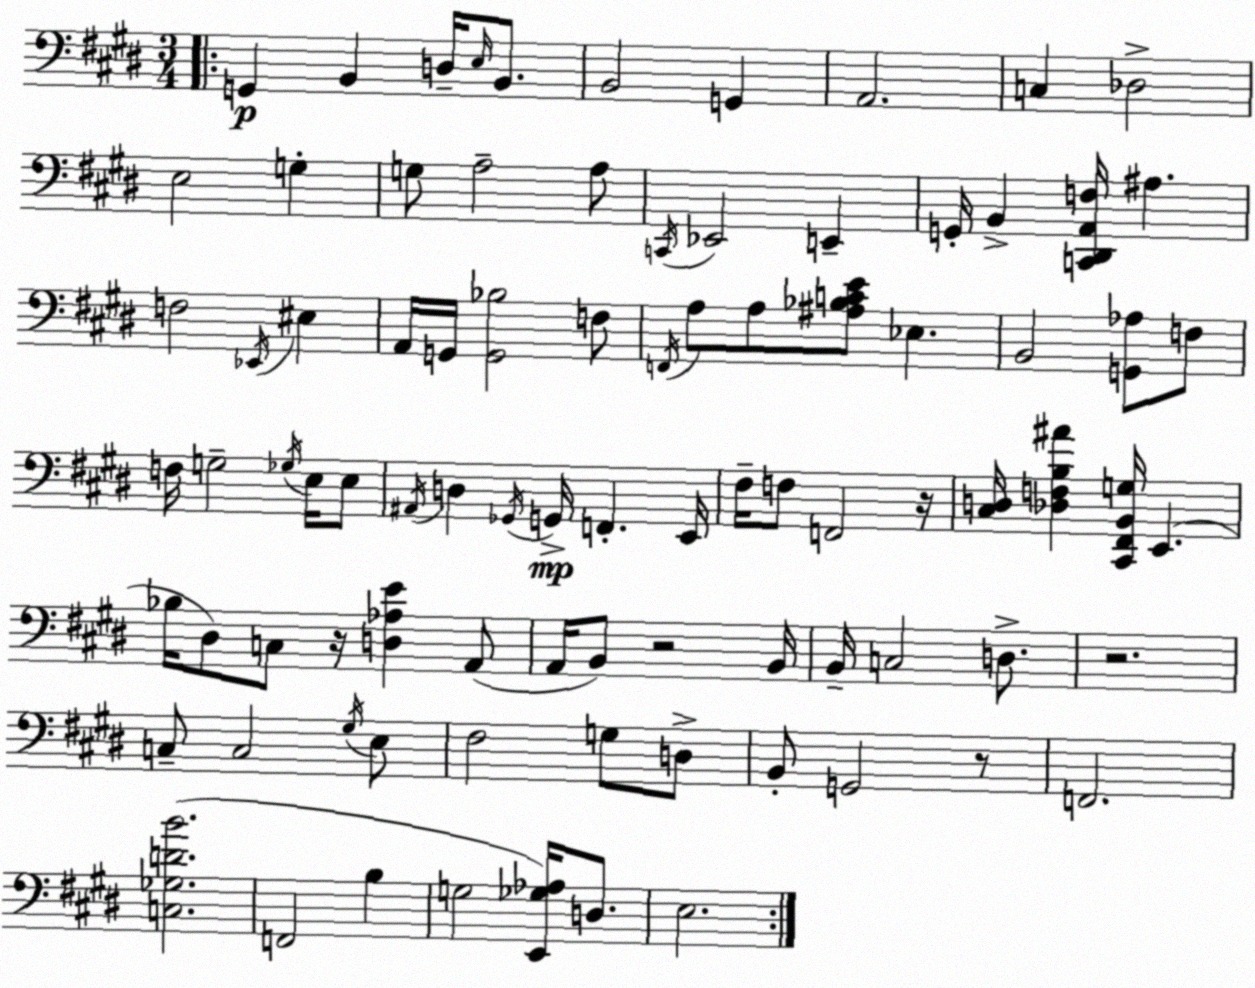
X:1
T:
M:3/4
L:1/8
K:E clef=bass
|: !p!=G,,2 B,,2 !tenuto!=D,/2 {E,/2} B,,3/2 | B,,4 =G,,2 | A,,6 | =C,2 !accent!_D,4 |
E,4 .=G,2 | =G, !tenuto!A,4 A, | {/=C,,/2} _E,,4 !tenuto!=E,,2 | .=G,,/2 !accent!B,,2 [=C,,D,,A,,=F,]/2 ^A,3 |
=F,4 {/_E,,/2} ^E,2 | A,,/2 =G,,/2 [=G,,_B,]4 =F, | {/=F,,/2} A, A, [^A,_B,=CE] _E,3 | B,,4 [=G,,_A,] =F, |
=F,/2 !tenuto!=G,4 {/_G,/2} E,/2 E, | {/^A,,/2} =D,2 {/_G,,/2} !mp!!accent!=G,,/2 .=F,,3 E,,/2 | !tenuto!F,/2 =F, =F,,4 z/2 | [C,=D,]/2 [_D,=F,B,^A]2 [C,,^F,,B,,=G,]/2 (E,,3 |
_B,/2 D,) =C, z/2 [=D,_A,E]2 (=A,, | A,,/2 B,,) z4 B,,/2 | !tenuto!B,,/2 =C,4 !accent!=D,3/2 | z6 |
!tenuto!=C, =C,4 {/G,/2} E, | F,4 =G, !accent!=D, | .B,, =G,,4 z | =F,,6 |
([=C,_G,=DB]6 | =F,,4 B,2 | =G,4 [E,,_G,_A,]/2) =D,3/2 | E,6 :|